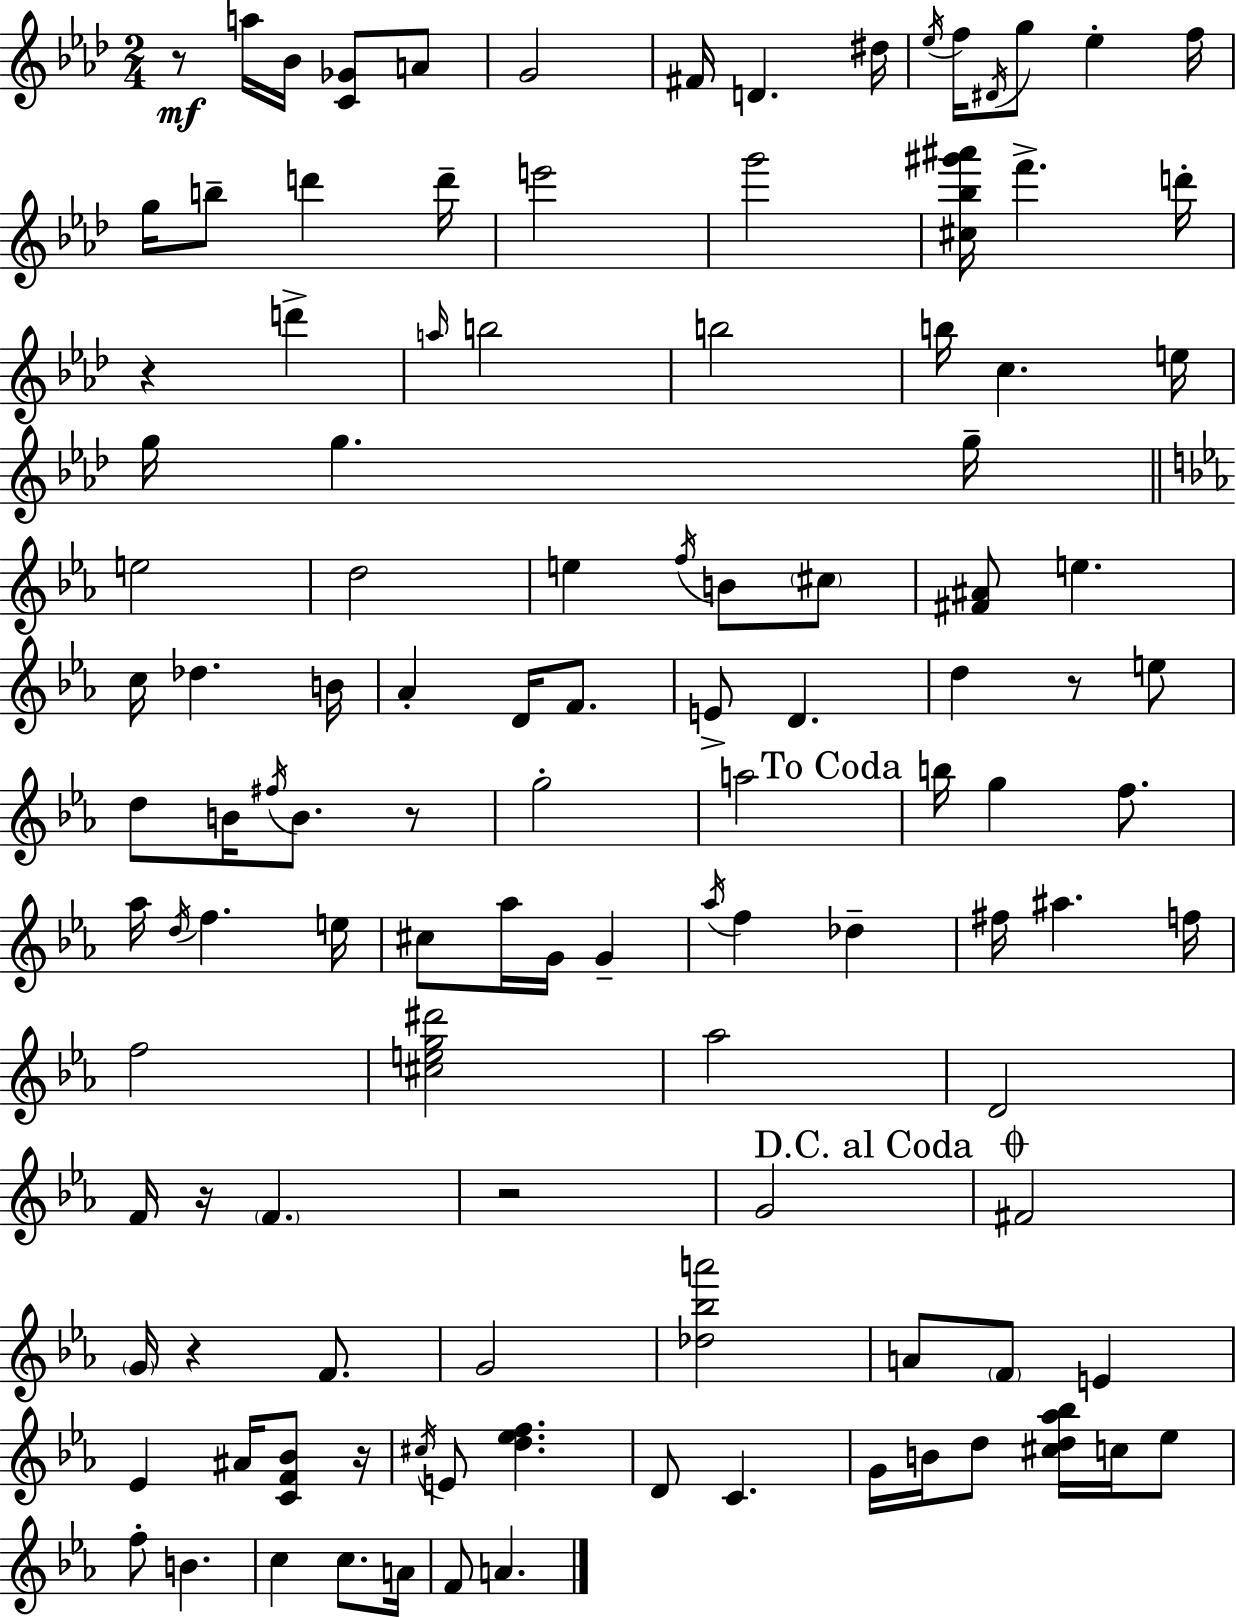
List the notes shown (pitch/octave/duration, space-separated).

R/e A5/s Bb4/s [C4,Gb4]/e A4/e G4/h F#4/s D4/q. D#5/s {Eb5/s} F5/s {D#4/s} G5/e Eb5/q F5/s G5/s B5/e D6/q D6/s E6/h G6/h [C#5,Bb5,G#6,A#6]/s F6/q. D6/s R/q D6/q {A5/s} B5/h B5/h B5/s C5/q. E5/s G5/s G5/q. G5/s E5/h D5/h E5/q {F5/s} B4/e C#5/e [F#4,A#4]/e E5/q. C5/s Db5/q. B4/s Ab4/q D4/s F4/e. E4/e D4/q. D5/q R/e E5/e D5/e B4/s {F#5/s} B4/e. R/e G5/h A5/h B5/s G5/q F5/e. Ab5/s {D5/s} F5/q. E5/s C#5/e Ab5/s G4/s G4/q {Ab5/s} F5/q Db5/q F#5/s A#5/q. F5/s F5/h [C#5,E5,G5,D#6]/h Ab5/h D4/h F4/s R/s F4/q. R/h G4/h F#4/h G4/s R/q F4/e. G4/h [Db5,Bb5,A6]/h A4/e F4/e E4/q Eb4/q A#4/s [C4,F4,Bb4]/e R/s {C#5/s} E4/e [D5,Eb5,F5]/q. D4/e C4/q. G4/s B4/s D5/e [C#5,D5,Ab5,Bb5]/s C5/s Eb5/e F5/e B4/q. C5/q C5/e. A4/s F4/e A4/q.